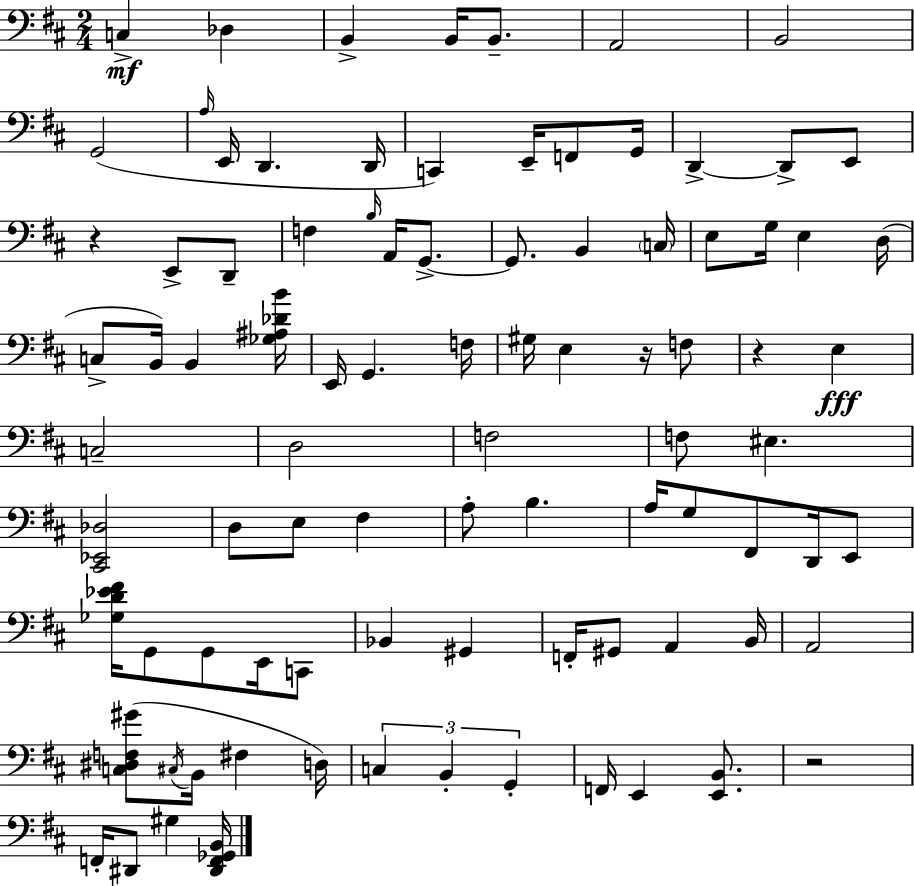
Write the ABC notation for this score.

X:1
T:
M:2/4
L:1/8
K:D clef=bass
!mf!!accent!=C,2 _D,2 | !accent!B,,2 B,,/2 !tenuto!B,,3/2 | A,,4 | B,,4 |
(G,,4 | {A,/2} E,,/2 D,,3 D,,/2 | =C,,2) !tenuto!E,,/2 =F,, G,,/2 | !accent!D,,2- !accent!D,, E,, |
z2 !accent!E,, !tenuto!D,, | =F,2 {B,/2} A,,/2 !accent!G,,3/2- | G,,3/2 B,,2 =C,/2 | E, G,/2 E,2 (D,/2 |
!accent!=C, B,,/2) B,,2 [_G,^A,_DB]/2 | E,,/2 G,,3 =F,/2 | ^G,/2 E,2 z/2 =F, | z2 !fff!E,2 |
!tenuto!=C,4 | D,4 | =F,4 | =F, ^E,3 |
[C,,_E,,_D,]4 | D, E, F,2 | .A, B,3 | A,/2 G, F,, D,,/2 E,, |
[_G,D_EF]/2 =G,, =G,, =E,,/2 =C,, | _B,,2 ^G,,2 | .=F,,/2 ^G,, A,,2 B,,/2 | A,,4 |
([=C,^D,=F,^G] {/^C,/2} B,,/2 ^F,2 =D,/2) | (3=C,2 .B,,2 .G,,2 | =F,,/2 E,,2 [E,,B,,]3/2 | z4 |
.=F,,/2 ^D,, ^G,2 [^D,,=F,,_G,,B,,]/2 |]